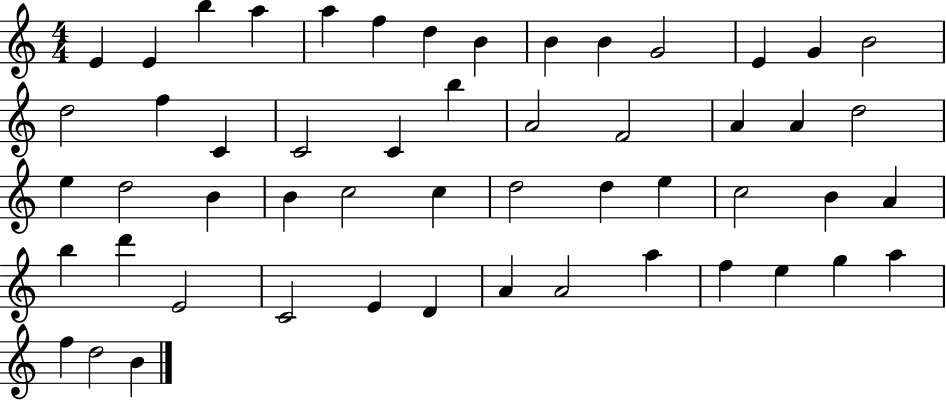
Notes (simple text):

E4/q E4/q B5/q A5/q A5/q F5/q D5/q B4/q B4/q B4/q G4/h E4/q G4/q B4/h D5/h F5/q C4/q C4/h C4/q B5/q A4/h F4/h A4/q A4/q D5/h E5/q D5/h B4/q B4/q C5/h C5/q D5/h D5/q E5/q C5/h B4/q A4/q B5/q D6/q E4/h C4/h E4/q D4/q A4/q A4/h A5/q F5/q E5/q G5/q A5/q F5/q D5/h B4/q